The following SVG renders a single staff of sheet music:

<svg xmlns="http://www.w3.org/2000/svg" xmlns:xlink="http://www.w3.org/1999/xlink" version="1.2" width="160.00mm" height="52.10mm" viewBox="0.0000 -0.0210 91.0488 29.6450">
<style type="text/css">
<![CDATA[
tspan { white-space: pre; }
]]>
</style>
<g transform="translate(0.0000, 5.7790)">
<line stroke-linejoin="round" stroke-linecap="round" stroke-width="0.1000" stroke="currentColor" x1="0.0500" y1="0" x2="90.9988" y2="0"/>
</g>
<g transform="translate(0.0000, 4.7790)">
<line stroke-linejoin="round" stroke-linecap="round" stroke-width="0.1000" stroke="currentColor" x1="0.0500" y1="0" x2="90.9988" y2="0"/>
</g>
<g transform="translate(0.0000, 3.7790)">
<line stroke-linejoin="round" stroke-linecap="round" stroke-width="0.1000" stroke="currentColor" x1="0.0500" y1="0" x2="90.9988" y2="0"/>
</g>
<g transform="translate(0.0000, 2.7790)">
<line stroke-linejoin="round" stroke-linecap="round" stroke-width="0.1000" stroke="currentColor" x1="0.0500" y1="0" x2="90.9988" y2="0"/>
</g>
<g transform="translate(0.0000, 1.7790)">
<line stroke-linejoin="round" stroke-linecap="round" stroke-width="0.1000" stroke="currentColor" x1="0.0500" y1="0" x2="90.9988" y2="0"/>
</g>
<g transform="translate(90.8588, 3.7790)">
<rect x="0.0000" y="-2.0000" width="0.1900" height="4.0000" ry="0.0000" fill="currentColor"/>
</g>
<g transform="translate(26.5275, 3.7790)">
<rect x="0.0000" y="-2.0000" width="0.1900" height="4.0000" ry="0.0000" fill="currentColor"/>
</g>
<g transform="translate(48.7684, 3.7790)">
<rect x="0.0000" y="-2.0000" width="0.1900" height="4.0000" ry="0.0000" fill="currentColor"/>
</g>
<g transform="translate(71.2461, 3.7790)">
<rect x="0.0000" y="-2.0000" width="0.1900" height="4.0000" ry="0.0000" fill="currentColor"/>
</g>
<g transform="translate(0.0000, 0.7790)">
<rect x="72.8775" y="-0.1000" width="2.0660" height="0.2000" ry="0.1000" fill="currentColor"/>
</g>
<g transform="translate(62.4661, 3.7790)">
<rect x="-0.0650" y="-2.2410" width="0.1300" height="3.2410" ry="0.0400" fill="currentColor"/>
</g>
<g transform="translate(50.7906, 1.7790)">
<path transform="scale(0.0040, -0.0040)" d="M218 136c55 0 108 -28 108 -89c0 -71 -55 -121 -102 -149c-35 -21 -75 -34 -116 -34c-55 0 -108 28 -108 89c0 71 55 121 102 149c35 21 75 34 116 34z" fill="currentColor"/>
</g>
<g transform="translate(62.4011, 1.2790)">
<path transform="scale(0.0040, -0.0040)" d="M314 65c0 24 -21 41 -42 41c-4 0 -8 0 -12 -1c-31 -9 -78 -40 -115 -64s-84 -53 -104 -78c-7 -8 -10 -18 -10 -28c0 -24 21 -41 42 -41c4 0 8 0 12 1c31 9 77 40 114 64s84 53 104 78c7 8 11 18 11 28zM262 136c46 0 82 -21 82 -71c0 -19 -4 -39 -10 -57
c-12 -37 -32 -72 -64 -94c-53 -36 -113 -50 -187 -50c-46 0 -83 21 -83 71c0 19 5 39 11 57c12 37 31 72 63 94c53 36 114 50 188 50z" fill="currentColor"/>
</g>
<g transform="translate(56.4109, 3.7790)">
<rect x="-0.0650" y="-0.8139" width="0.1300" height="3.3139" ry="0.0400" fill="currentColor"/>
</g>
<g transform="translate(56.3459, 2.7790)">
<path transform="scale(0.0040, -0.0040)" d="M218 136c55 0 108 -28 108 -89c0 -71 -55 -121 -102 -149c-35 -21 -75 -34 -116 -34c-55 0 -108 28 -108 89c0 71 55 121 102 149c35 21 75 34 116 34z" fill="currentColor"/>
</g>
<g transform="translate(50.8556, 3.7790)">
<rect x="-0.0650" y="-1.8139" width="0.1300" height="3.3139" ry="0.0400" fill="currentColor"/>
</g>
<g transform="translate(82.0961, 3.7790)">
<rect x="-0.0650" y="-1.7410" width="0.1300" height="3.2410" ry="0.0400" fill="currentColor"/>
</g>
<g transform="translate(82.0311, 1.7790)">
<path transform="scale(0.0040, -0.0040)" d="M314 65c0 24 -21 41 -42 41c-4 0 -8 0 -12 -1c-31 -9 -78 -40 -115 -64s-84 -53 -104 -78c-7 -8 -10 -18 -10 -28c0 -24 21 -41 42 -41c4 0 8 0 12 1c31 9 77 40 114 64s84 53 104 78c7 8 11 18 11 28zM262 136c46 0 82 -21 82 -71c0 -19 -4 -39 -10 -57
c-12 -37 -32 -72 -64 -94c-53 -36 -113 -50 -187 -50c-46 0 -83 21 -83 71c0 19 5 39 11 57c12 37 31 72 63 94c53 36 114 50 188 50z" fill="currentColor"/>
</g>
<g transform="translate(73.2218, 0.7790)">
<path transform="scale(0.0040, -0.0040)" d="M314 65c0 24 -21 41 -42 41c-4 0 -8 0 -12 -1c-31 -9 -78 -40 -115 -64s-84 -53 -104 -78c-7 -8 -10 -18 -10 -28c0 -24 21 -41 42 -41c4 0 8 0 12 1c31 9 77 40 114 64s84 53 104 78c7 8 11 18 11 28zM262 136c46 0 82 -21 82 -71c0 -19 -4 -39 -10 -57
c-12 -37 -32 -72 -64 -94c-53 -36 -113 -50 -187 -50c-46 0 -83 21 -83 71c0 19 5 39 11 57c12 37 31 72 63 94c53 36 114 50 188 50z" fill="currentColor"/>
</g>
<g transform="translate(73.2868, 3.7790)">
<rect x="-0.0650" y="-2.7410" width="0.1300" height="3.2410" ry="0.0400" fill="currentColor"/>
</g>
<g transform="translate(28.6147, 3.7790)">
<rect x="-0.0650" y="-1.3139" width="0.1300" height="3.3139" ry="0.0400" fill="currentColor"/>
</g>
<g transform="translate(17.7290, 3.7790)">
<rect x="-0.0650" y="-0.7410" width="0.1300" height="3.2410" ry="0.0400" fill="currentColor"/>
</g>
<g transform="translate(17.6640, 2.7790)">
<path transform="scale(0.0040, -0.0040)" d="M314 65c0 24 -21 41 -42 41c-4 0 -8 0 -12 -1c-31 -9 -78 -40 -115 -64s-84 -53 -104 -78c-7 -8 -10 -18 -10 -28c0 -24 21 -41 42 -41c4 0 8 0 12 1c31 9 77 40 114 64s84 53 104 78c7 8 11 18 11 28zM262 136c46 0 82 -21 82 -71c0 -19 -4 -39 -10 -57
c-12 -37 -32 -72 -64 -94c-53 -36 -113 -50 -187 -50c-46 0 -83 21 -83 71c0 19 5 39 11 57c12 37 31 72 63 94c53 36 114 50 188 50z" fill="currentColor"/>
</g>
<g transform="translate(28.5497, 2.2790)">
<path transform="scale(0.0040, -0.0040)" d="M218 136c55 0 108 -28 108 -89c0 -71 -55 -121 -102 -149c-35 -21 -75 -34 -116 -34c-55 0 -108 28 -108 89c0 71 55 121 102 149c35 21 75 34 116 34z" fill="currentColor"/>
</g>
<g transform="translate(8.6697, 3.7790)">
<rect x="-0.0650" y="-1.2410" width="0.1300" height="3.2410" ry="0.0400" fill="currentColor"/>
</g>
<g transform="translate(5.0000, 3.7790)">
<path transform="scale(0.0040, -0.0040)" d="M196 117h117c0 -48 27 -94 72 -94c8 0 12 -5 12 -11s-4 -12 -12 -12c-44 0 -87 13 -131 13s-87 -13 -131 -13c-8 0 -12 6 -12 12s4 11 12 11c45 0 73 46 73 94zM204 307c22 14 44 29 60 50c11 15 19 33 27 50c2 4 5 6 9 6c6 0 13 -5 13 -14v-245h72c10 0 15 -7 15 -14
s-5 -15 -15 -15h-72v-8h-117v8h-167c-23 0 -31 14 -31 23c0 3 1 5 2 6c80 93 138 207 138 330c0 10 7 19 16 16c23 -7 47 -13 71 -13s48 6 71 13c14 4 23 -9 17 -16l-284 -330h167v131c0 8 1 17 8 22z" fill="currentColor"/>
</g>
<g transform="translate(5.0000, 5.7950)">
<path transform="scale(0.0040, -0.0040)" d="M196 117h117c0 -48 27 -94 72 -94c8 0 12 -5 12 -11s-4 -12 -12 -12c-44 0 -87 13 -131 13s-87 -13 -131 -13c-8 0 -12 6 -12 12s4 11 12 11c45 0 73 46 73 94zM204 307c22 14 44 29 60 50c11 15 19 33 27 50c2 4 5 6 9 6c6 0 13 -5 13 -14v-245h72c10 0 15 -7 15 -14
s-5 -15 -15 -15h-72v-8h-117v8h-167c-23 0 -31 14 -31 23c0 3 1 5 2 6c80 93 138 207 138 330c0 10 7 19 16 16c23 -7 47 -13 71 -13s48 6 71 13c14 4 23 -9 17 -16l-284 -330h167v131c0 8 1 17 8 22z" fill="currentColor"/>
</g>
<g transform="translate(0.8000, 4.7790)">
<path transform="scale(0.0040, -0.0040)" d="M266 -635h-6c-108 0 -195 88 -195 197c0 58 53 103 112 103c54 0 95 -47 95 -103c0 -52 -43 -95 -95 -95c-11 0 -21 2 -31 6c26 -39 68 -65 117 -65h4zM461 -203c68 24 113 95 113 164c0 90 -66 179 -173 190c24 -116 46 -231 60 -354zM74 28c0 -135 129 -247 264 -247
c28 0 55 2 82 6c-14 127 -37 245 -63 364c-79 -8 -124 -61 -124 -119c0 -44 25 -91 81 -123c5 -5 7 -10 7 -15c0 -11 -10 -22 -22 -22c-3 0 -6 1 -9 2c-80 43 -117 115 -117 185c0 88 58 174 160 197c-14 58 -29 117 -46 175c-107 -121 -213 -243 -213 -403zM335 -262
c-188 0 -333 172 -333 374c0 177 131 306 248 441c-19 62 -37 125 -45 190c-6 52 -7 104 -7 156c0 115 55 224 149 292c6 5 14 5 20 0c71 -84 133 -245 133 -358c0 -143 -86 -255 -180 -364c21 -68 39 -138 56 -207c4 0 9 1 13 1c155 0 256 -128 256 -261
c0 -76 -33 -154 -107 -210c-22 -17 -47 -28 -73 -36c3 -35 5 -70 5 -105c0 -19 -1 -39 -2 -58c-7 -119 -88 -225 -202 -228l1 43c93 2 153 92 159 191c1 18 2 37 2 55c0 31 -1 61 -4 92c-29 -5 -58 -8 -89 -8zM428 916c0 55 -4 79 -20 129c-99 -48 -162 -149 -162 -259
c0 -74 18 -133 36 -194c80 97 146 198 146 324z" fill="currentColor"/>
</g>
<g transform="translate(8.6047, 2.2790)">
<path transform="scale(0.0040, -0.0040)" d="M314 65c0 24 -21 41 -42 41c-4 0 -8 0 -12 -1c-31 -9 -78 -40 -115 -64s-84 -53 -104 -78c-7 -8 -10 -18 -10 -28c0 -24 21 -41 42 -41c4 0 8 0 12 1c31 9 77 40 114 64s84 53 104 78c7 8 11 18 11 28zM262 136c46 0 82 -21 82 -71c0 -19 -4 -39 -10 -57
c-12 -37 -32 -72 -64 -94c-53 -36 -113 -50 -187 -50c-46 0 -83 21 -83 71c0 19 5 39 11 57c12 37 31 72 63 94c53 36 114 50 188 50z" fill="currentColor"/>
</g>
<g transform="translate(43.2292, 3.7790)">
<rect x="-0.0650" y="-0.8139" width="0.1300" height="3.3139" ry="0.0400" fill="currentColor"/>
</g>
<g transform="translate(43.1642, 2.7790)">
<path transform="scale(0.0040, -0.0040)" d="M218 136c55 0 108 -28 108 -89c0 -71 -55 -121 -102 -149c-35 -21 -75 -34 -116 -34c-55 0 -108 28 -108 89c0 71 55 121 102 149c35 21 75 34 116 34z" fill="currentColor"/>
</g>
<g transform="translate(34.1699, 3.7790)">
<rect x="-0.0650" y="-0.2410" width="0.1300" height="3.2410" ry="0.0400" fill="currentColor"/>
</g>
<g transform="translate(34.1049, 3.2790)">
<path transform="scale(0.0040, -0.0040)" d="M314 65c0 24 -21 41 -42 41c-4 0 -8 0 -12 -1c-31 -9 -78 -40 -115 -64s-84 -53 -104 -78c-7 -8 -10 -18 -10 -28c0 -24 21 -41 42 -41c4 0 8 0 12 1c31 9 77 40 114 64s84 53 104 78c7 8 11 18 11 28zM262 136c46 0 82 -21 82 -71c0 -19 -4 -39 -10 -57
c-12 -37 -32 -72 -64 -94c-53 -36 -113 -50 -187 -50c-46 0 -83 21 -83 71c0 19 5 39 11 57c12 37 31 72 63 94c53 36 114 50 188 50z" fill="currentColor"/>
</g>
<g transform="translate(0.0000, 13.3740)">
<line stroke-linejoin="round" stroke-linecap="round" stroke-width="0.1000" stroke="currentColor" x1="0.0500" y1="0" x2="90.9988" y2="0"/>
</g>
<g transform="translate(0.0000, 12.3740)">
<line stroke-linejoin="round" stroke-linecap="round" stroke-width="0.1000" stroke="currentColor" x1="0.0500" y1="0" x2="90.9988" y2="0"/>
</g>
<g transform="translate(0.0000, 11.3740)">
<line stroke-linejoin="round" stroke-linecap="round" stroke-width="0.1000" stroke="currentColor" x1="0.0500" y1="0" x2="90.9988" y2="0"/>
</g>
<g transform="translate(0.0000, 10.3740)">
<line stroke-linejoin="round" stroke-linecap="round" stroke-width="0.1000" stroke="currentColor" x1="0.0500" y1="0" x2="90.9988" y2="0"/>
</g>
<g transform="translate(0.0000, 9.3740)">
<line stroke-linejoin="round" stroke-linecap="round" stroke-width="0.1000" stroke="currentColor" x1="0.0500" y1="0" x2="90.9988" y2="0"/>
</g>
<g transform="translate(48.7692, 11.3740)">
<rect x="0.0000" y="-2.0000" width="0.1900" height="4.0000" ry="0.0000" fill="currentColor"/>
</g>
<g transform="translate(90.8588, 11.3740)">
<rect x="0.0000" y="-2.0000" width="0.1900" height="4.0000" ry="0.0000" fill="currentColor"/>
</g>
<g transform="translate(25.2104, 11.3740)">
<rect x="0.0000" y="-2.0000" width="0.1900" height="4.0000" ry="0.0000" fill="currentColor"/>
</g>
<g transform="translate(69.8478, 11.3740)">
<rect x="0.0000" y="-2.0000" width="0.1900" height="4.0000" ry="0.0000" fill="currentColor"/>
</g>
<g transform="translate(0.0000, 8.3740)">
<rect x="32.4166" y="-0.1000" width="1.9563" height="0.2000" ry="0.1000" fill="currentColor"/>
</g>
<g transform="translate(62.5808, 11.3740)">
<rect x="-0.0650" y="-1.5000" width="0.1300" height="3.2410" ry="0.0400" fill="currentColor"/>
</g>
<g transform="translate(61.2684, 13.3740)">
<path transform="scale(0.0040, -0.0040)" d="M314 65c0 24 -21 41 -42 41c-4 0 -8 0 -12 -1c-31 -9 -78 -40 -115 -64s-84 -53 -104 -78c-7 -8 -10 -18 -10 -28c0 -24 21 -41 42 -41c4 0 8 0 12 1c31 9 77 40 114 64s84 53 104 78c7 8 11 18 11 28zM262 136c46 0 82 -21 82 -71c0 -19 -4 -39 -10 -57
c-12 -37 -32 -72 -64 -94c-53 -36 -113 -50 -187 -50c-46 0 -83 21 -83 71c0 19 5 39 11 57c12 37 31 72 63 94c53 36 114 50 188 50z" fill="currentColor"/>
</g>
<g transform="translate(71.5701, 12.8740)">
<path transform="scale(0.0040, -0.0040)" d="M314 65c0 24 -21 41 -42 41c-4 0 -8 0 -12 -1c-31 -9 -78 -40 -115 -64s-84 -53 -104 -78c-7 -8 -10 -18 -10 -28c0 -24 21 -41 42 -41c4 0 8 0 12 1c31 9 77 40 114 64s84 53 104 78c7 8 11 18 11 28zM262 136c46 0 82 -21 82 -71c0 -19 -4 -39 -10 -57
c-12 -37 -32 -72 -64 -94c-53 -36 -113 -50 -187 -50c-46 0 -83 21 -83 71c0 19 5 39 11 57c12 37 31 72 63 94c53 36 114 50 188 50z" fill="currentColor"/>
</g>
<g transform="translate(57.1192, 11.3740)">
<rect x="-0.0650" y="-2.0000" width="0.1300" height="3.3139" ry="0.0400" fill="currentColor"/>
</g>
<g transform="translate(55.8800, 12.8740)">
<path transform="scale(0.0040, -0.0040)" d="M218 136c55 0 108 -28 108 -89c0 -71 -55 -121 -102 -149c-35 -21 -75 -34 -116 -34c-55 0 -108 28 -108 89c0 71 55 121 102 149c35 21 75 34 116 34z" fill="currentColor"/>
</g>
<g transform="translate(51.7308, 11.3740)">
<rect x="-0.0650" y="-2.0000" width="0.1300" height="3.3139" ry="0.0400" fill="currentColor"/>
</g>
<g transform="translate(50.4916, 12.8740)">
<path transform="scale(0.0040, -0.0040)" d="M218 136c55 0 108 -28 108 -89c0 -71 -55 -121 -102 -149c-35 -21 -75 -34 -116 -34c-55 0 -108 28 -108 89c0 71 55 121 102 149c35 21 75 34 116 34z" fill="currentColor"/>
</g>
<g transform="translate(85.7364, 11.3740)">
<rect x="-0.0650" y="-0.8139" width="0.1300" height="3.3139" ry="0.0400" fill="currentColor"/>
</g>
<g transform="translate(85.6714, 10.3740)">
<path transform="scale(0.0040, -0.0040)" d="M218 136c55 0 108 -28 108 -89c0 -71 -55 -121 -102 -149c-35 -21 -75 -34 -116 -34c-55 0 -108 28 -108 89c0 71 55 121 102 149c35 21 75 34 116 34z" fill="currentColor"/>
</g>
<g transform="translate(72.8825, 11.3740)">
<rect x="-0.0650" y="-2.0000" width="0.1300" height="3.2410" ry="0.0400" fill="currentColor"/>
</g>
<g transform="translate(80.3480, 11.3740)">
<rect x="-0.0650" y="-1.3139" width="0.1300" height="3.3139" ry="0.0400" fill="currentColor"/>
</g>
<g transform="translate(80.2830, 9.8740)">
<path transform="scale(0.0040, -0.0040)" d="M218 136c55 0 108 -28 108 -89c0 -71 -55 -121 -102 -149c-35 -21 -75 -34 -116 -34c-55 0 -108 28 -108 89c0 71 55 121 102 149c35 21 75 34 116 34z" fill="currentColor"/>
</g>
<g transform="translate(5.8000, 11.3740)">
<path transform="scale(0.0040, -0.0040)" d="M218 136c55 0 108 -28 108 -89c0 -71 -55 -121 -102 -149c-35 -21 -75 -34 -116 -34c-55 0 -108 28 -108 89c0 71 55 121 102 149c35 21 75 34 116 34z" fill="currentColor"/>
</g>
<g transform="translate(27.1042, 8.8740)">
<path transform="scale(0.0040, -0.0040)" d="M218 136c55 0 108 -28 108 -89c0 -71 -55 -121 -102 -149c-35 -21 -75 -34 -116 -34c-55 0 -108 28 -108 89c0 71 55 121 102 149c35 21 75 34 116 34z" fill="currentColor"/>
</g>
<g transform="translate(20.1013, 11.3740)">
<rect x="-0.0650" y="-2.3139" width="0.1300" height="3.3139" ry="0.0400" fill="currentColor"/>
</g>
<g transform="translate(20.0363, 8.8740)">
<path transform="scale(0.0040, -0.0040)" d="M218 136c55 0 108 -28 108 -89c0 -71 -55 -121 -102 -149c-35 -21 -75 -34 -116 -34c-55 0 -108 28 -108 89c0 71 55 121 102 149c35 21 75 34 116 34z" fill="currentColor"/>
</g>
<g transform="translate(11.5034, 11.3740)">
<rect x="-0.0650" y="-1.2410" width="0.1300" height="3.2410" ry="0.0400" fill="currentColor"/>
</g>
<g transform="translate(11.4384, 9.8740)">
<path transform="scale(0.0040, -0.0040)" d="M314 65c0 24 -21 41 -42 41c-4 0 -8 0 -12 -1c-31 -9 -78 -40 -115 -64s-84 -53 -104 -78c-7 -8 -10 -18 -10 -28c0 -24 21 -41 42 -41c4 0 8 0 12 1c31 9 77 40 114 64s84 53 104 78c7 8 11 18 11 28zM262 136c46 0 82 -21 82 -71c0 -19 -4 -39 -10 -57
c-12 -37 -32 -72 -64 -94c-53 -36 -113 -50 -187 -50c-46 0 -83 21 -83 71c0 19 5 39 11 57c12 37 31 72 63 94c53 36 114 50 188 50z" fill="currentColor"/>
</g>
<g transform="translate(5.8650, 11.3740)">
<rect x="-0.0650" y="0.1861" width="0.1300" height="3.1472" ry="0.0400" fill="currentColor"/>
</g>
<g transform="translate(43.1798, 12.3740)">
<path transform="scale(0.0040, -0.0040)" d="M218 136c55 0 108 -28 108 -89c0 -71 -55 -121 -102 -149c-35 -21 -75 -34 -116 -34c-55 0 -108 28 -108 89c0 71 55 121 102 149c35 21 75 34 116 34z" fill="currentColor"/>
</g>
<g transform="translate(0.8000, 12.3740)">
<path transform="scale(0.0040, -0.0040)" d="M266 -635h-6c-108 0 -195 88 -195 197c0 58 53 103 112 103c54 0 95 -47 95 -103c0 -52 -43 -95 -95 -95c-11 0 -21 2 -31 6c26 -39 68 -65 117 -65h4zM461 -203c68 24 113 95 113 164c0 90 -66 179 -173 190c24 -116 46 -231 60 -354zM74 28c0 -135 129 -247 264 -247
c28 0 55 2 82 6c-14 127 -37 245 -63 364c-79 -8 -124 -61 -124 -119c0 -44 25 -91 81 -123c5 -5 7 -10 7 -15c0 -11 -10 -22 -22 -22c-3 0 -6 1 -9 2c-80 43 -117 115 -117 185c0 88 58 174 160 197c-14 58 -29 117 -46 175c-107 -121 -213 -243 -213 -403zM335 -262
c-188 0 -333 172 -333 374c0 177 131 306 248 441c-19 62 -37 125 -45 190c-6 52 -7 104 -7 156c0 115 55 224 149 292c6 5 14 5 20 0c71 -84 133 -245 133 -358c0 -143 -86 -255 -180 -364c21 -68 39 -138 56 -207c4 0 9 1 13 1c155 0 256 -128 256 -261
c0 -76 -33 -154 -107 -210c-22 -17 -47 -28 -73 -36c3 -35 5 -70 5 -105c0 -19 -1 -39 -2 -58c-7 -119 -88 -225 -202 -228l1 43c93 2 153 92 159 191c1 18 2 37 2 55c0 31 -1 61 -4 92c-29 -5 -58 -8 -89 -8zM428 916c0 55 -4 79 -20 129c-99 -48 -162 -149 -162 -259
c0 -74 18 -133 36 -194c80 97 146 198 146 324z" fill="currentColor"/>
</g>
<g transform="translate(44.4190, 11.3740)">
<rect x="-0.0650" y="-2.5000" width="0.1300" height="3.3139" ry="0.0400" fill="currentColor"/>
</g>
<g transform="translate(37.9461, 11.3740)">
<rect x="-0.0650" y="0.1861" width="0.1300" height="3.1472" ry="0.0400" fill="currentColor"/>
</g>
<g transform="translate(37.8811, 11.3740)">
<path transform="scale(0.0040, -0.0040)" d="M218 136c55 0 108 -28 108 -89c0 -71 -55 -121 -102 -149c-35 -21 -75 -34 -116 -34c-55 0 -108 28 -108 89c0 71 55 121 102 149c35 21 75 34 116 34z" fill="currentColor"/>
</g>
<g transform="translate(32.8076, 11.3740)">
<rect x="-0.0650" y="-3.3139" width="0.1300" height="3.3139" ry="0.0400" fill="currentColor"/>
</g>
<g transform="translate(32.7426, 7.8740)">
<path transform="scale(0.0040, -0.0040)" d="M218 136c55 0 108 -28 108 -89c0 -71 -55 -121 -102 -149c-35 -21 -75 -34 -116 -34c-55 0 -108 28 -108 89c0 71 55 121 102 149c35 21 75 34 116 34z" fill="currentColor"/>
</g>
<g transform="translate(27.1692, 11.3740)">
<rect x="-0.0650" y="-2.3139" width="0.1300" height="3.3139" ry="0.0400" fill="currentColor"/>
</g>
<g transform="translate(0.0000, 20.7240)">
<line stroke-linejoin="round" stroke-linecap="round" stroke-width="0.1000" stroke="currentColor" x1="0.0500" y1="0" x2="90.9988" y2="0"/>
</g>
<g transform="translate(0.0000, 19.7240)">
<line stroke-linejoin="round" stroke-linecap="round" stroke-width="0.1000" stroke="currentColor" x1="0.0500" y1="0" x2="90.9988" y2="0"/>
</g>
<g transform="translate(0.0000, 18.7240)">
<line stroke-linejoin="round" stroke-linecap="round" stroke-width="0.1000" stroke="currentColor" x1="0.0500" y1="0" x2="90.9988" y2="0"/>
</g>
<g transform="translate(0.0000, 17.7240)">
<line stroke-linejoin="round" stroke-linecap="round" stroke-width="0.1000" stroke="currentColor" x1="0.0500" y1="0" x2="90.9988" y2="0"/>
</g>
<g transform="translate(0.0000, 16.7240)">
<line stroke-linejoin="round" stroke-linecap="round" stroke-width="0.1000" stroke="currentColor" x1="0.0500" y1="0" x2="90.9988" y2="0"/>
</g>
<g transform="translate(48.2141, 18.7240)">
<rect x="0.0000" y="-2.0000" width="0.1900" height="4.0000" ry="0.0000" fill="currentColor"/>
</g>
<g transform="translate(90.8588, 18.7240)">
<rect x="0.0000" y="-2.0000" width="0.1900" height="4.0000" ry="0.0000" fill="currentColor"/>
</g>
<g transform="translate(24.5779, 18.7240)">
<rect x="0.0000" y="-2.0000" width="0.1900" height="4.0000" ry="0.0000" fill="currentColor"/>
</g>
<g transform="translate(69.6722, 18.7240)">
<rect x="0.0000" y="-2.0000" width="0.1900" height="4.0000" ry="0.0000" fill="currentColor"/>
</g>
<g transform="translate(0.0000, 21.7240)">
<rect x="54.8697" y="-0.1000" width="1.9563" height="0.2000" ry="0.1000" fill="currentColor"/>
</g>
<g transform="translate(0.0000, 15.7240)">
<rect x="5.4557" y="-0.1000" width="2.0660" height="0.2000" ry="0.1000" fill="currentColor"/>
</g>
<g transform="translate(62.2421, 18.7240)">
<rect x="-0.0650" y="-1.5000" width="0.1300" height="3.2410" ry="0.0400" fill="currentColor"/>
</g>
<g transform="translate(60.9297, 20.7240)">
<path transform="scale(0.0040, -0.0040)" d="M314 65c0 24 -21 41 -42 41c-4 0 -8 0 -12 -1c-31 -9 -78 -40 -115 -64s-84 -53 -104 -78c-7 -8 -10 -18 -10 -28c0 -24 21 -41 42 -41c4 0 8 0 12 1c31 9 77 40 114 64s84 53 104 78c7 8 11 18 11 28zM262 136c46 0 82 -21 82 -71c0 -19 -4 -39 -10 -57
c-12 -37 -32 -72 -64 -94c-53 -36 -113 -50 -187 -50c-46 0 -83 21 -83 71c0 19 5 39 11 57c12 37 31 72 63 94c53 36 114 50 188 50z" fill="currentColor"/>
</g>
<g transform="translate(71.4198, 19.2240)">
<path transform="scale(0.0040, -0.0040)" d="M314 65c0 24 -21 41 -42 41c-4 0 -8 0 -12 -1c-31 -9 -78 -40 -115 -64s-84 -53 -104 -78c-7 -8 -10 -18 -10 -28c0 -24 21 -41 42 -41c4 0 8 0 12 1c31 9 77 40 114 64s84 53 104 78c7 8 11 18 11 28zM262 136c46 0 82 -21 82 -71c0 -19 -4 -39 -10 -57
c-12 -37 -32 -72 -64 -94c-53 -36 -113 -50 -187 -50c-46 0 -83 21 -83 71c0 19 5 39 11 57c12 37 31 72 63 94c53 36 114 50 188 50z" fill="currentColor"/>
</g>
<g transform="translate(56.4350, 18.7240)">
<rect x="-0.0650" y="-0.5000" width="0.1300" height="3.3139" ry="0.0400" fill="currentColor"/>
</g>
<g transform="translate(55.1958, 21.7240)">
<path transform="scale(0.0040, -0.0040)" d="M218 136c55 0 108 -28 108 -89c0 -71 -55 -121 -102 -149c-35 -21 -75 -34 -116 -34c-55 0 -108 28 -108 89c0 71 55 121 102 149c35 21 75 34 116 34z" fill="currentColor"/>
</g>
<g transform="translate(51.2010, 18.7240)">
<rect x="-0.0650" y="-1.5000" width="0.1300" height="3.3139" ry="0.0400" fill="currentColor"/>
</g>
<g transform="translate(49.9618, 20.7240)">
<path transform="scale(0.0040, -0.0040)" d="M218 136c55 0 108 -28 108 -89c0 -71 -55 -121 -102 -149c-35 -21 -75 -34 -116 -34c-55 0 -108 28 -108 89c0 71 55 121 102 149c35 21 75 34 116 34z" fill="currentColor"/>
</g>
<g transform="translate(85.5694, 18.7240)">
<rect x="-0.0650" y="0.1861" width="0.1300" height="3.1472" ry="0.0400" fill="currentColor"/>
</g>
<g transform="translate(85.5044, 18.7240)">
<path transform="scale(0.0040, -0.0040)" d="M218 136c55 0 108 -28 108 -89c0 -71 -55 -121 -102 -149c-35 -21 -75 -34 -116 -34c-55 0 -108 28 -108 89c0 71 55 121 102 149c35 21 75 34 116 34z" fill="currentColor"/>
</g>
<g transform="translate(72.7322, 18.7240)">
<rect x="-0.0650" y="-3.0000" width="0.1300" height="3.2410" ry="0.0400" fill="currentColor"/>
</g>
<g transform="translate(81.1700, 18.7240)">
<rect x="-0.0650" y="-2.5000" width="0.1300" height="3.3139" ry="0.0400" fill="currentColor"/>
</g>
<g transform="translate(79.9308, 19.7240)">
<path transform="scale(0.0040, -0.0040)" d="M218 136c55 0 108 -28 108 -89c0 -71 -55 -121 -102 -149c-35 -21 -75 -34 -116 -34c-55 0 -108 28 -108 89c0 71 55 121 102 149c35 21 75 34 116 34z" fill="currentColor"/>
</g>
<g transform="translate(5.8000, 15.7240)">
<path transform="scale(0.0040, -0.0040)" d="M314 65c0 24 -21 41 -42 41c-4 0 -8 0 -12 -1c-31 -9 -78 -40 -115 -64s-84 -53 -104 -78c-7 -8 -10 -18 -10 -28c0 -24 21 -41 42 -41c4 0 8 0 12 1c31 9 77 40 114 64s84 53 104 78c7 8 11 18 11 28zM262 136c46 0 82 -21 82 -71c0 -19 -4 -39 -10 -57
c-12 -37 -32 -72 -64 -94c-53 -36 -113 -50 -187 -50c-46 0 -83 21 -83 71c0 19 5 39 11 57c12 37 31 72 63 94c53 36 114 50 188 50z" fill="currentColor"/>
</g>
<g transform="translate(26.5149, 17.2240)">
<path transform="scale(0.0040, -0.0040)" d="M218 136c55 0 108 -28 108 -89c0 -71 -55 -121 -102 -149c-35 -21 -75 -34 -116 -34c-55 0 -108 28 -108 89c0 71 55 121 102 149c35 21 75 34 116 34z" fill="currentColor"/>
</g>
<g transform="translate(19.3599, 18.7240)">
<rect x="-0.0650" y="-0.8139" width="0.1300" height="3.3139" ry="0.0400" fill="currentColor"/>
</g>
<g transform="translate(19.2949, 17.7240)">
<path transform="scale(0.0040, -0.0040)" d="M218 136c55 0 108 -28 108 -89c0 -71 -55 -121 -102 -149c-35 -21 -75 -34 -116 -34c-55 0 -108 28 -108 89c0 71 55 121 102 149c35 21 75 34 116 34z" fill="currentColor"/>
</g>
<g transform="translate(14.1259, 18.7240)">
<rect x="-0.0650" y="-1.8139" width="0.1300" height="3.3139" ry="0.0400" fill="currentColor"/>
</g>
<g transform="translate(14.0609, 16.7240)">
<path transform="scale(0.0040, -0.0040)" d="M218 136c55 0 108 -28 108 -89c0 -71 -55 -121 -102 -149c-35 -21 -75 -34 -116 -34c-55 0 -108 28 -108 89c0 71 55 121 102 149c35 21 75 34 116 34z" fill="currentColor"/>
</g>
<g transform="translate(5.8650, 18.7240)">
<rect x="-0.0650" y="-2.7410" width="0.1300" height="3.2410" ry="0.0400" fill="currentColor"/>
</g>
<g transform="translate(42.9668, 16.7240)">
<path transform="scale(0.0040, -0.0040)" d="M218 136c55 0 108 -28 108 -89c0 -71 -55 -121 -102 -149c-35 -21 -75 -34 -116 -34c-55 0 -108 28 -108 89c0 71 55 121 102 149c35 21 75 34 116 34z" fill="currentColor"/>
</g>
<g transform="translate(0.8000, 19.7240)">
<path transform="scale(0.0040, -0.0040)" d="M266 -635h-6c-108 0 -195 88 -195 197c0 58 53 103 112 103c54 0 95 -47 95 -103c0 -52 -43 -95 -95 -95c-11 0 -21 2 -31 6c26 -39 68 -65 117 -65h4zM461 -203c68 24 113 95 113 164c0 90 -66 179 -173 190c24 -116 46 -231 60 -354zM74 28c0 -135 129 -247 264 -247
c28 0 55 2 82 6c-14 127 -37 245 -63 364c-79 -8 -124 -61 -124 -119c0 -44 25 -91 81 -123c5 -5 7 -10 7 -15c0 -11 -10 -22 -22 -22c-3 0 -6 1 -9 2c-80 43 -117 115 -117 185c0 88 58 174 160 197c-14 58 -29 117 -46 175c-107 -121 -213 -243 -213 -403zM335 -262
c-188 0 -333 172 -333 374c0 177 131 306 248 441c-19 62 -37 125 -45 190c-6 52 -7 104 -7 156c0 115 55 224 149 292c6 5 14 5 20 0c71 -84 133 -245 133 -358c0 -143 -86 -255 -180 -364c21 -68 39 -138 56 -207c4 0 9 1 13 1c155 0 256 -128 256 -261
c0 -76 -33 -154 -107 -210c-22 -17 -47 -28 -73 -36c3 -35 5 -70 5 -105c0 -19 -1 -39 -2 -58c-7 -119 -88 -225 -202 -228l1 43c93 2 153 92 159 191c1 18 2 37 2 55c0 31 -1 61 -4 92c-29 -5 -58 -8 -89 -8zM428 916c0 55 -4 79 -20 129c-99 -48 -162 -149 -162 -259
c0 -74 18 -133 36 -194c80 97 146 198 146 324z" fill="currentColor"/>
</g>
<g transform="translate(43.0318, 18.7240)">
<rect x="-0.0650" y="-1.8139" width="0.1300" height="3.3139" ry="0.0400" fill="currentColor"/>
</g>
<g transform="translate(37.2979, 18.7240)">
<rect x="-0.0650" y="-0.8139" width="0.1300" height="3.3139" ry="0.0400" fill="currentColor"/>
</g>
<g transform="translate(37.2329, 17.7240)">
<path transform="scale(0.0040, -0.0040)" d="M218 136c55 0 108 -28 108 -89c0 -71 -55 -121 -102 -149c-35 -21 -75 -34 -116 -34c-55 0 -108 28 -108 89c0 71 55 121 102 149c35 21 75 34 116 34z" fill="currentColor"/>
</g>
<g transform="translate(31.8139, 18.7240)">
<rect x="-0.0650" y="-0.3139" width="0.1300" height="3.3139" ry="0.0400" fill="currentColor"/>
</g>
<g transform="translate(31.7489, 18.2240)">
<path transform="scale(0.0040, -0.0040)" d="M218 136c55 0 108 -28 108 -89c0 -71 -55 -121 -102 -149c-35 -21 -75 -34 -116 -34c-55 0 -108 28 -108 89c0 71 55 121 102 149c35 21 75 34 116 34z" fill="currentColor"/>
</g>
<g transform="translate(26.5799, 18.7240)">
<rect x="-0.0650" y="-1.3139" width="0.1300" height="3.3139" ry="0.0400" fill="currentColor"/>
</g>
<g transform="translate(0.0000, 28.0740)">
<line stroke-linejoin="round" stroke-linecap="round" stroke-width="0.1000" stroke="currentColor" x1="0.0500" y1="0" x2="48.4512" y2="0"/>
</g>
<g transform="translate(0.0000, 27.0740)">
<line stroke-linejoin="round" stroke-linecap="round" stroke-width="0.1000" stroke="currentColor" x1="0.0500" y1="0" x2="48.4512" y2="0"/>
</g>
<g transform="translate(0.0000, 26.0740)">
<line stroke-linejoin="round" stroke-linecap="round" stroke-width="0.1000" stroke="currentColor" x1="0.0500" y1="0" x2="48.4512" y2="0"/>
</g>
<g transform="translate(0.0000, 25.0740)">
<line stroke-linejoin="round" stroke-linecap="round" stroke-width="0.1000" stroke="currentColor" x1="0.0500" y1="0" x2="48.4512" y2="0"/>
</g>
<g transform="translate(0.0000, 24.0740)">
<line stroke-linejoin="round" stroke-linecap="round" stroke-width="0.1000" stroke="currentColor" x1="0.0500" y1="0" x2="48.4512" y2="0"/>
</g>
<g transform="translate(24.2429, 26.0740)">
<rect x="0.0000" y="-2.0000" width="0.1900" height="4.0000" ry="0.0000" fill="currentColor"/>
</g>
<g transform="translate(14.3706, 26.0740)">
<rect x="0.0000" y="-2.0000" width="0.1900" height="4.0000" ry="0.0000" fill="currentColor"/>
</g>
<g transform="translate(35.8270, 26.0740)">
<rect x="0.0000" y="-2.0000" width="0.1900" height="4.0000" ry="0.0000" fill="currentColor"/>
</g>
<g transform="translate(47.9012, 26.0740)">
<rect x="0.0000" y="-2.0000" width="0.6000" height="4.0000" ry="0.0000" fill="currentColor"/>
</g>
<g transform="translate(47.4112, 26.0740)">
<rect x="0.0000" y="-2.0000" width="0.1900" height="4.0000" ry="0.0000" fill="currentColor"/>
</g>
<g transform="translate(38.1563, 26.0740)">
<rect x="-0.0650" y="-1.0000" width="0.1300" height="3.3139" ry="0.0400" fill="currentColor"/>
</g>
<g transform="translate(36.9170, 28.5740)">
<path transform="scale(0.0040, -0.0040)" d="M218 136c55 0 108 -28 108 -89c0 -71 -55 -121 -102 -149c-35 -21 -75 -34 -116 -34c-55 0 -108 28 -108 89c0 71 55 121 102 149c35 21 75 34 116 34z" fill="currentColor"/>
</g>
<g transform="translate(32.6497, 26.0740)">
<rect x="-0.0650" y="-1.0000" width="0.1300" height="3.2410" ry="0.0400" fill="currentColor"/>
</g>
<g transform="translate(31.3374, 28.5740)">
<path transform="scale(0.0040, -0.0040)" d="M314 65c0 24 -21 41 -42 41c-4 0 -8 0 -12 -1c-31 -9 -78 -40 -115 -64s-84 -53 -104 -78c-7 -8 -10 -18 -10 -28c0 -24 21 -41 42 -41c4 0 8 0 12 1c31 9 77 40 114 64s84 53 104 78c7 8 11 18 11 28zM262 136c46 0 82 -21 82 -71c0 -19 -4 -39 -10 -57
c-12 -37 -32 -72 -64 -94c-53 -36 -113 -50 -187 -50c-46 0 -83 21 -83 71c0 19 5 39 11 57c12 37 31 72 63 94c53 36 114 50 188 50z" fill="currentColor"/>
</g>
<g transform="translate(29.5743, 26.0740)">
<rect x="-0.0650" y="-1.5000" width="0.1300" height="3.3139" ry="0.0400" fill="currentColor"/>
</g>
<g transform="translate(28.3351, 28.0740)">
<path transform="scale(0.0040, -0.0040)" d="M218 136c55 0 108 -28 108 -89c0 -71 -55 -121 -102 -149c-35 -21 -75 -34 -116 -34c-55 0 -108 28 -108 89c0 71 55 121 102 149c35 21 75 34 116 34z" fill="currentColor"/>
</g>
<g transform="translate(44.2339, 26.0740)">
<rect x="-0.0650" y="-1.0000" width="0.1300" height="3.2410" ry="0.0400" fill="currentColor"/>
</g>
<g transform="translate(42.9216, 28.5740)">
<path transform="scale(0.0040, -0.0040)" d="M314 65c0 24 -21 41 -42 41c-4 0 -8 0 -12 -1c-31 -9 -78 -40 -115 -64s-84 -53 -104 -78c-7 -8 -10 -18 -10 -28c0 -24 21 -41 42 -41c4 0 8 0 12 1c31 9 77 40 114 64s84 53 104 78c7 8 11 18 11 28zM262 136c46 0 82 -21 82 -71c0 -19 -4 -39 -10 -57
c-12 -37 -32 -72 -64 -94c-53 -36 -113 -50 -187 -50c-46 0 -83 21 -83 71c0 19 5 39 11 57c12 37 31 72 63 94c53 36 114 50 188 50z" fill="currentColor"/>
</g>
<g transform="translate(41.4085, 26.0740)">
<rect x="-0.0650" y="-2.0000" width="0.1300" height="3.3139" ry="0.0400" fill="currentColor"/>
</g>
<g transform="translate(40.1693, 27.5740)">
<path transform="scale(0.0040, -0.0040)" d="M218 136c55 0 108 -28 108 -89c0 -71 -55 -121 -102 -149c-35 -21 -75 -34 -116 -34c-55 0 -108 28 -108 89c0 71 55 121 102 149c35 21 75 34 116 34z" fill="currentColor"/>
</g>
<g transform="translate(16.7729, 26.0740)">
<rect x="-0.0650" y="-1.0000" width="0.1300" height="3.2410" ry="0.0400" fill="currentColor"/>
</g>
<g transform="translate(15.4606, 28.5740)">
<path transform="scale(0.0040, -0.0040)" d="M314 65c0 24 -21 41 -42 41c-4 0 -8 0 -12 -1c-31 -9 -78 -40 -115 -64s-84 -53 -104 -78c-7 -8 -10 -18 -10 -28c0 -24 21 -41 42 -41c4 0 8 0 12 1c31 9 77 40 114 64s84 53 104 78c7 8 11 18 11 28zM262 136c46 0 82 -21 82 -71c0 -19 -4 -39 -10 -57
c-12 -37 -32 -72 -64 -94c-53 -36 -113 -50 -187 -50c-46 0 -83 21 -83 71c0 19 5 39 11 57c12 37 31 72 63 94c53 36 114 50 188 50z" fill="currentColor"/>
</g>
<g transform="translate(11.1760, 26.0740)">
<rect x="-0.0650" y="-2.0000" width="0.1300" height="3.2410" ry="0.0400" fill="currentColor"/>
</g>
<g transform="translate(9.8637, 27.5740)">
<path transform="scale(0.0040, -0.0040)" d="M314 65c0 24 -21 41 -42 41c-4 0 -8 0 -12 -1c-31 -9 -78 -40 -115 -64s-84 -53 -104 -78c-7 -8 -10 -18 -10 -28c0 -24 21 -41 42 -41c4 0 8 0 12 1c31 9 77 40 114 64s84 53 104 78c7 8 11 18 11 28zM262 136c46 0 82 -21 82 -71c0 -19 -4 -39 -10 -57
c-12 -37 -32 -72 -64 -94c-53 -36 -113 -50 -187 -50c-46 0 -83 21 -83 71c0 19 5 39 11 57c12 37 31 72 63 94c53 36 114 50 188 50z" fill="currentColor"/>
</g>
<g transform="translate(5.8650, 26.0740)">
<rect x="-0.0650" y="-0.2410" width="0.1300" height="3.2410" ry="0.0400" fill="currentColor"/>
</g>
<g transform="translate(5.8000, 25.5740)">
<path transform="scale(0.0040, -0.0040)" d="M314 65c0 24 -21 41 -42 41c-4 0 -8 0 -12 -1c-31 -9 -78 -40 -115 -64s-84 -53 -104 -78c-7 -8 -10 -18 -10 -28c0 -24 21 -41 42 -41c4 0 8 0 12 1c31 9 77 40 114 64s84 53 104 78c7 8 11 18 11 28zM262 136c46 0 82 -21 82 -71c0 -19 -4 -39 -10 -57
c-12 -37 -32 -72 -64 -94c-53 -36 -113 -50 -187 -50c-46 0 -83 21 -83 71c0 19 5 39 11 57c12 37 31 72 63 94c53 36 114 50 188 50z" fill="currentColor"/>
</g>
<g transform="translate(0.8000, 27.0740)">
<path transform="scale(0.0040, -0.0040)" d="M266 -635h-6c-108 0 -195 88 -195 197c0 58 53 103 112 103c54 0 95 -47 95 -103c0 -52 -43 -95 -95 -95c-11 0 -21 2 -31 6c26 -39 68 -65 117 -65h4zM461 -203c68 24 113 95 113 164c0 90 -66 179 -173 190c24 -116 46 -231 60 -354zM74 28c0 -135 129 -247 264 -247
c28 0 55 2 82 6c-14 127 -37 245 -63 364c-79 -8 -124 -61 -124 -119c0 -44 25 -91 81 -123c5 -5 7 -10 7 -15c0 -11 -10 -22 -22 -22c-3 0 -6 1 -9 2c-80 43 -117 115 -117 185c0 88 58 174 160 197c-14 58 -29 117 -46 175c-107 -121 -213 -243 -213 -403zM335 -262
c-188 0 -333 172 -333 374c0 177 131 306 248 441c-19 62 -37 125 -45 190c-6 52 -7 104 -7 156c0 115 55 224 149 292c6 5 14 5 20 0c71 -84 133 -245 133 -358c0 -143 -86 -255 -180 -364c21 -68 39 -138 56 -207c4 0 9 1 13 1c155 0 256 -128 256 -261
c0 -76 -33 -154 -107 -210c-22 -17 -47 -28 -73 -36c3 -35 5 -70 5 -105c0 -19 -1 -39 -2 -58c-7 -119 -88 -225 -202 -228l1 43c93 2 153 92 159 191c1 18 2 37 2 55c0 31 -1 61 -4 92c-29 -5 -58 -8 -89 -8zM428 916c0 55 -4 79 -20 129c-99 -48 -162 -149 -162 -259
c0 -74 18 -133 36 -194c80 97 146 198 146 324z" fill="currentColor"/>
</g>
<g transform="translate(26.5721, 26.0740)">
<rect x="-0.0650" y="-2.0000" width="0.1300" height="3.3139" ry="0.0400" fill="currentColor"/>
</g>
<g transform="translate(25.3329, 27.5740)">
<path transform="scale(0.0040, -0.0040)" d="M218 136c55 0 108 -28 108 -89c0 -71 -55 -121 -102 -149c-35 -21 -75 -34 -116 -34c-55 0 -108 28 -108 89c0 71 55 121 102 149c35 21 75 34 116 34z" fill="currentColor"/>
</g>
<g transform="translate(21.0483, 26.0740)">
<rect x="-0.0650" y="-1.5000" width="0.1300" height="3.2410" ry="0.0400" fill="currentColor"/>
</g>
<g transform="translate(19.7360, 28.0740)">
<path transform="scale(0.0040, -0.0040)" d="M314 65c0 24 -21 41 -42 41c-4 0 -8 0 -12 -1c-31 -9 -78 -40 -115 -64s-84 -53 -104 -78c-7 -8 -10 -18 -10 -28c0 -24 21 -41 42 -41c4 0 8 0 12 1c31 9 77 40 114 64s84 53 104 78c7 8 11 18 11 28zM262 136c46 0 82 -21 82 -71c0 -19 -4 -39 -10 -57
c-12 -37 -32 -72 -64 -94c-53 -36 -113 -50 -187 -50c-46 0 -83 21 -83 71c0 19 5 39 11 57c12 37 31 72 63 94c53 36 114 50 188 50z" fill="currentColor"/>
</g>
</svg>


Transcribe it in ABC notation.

X:1
T:
M:4/4
L:1/8
K:C
e4 d4 | e2 c4 d2 | f2 d2 g4 | a4 f4 |
B2 e4 g2 | g2 b2 B2 G2 | F2 F2 E4 | F4 e2 d2 |
a4 f2 d2 | e2 c2 d2 f2 | E2 C2 E4 | A4 G2 B2 |
c4 F4 | D4 E4 | F2 E2 D4 | D2 F2 D4 |]